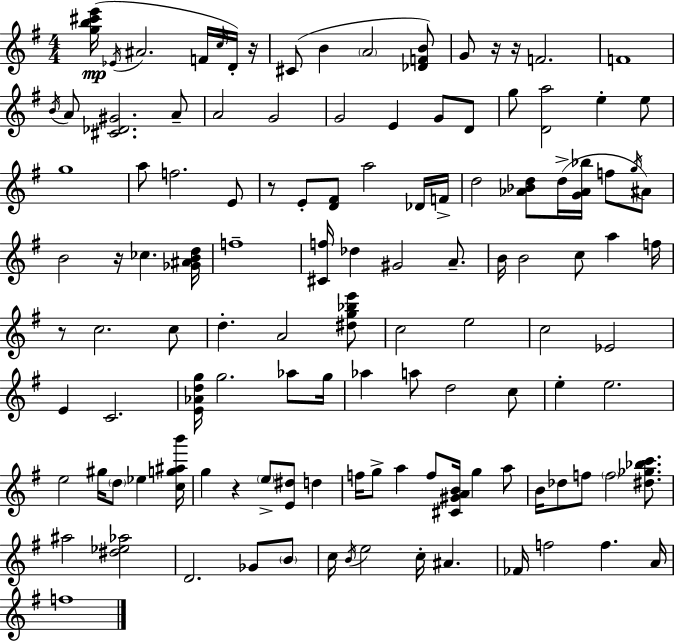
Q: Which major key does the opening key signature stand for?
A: G major